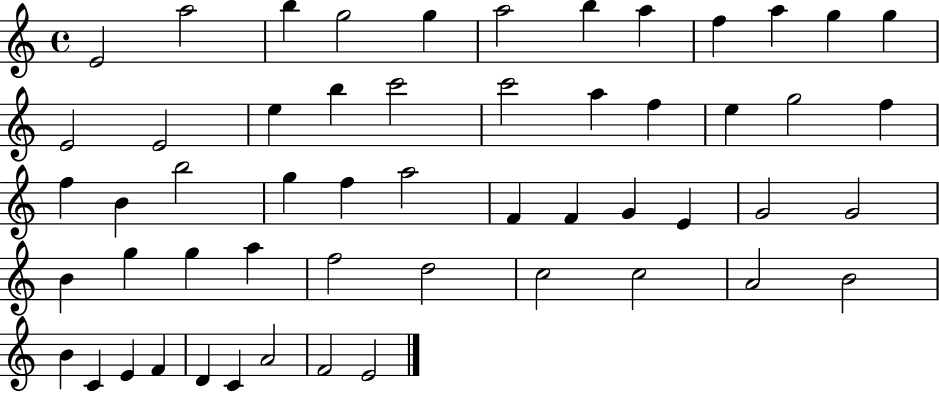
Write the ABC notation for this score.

X:1
T:
M:C
L:1/8
K:C
E4 a4 | b2 g4 g2 | a4 b2 a2 | f2 a2 g2 g2 |
E4 E4 | e2 b2 c'4 | c'4 a2 f2 | e2 g4 f2 |
f2 B2 b4 | g2 f2 a4 | F2 F2 G2 E2 | G4 G4 |
B2 g2 g2 a2 | f4 d4 | c4 c4 | A4 B4 |
B2 C2 E2 F2 | D2 C2 A4 | F4 E4 |]